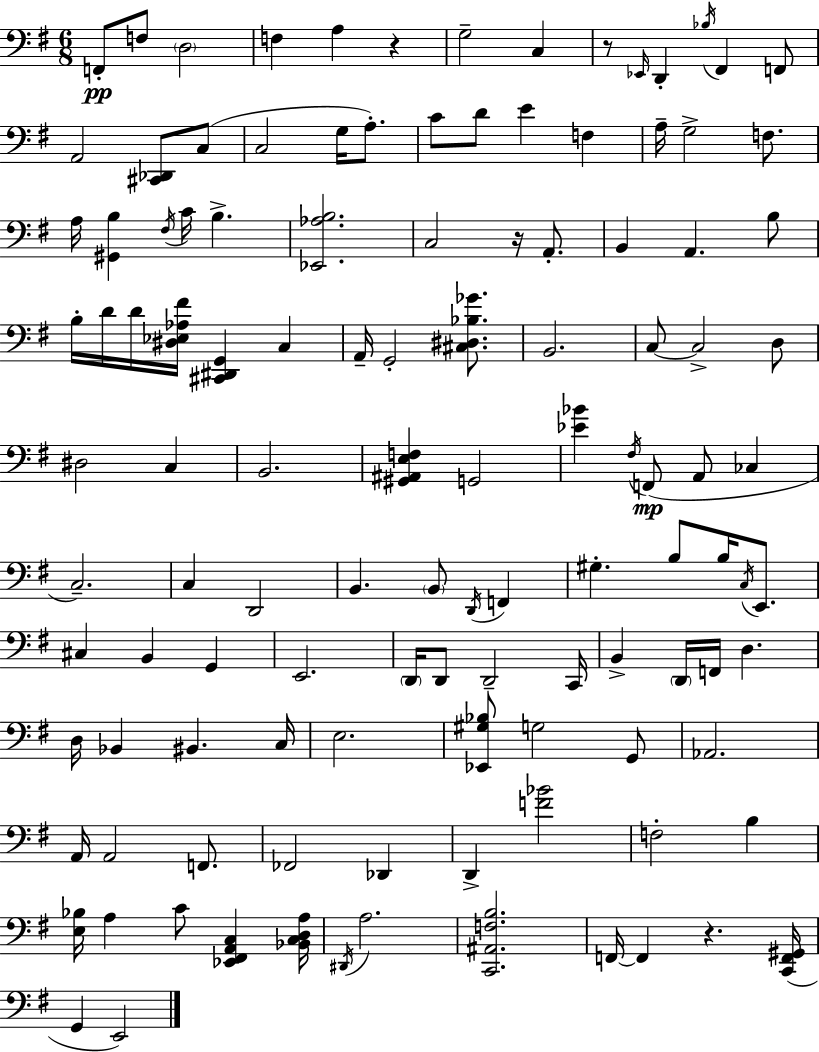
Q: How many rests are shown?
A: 4